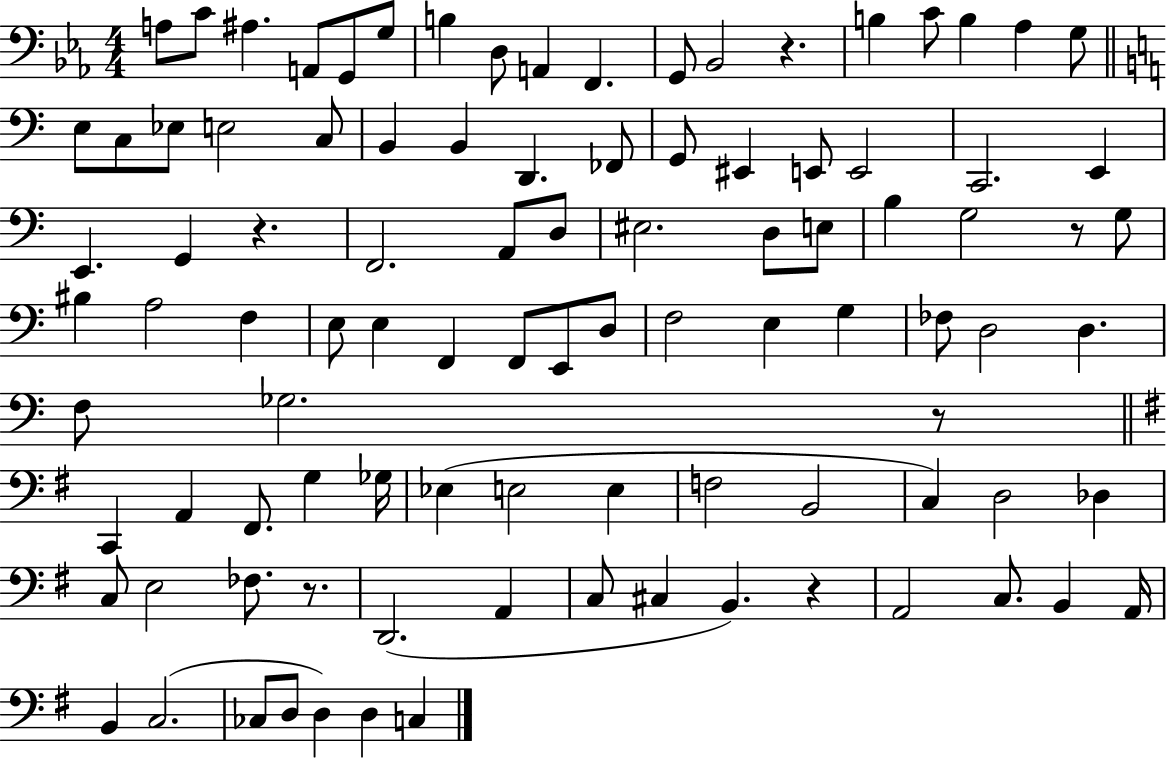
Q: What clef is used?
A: bass